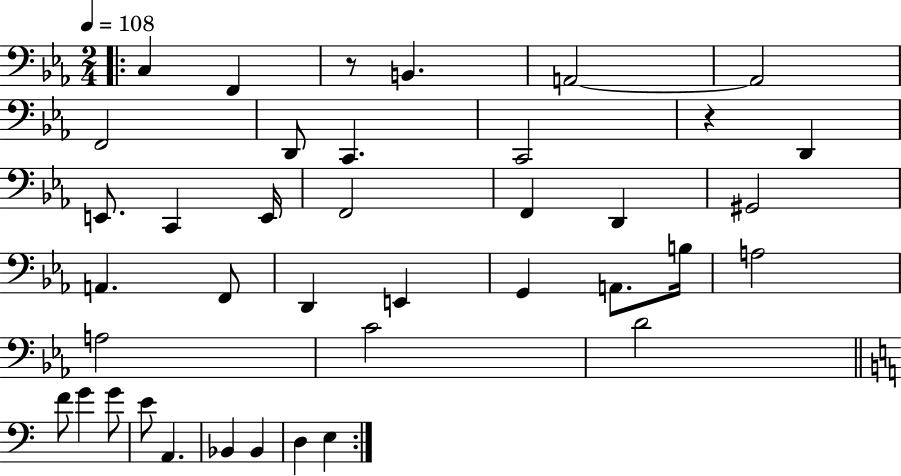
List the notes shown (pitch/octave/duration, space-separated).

C3/q F2/q R/e B2/q. A2/h A2/h F2/h D2/e C2/q. C2/h R/q D2/q E2/e. C2/q E2/s F2/h F2/q D2/q G#2/h A2/q. F2/e D2/q E2/q G2/q A2/e. B3/s A3/h A3/h C4/h D4/h F4/e G4/q G4/e E4/e A2/q. Bb2/q Bb2/q D3/q E3/q